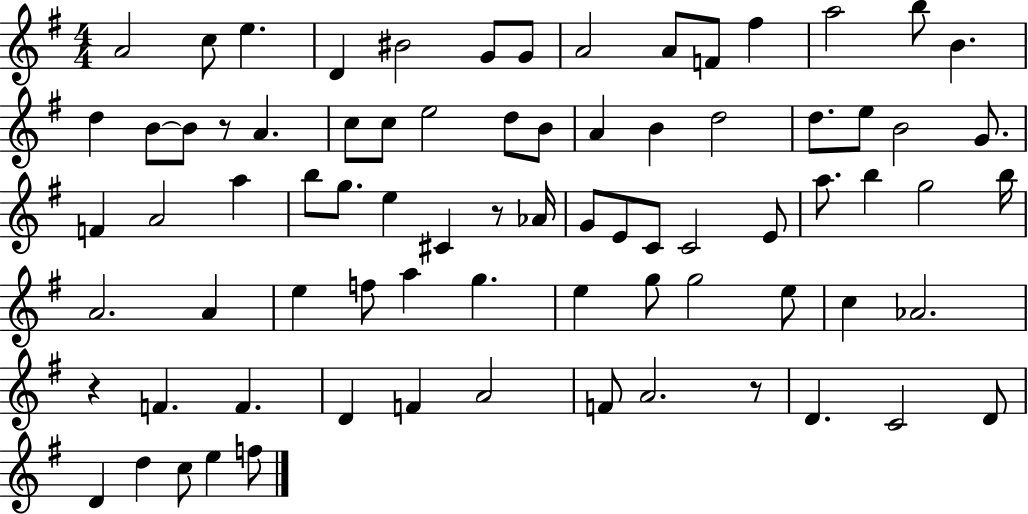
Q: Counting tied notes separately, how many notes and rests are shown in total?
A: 78